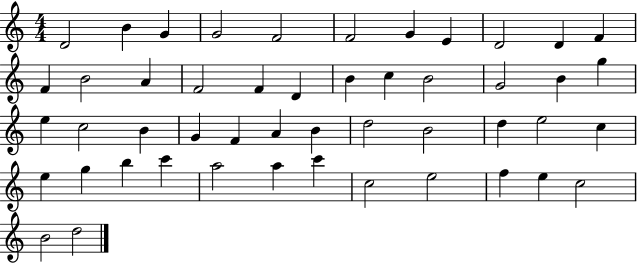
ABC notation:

X:1
T:
M:4/4
L:1/8
K:C
D4 B2 G2 | G4 F4 | F4 G2 E2 | D4 D2 F2 |
F2 B4 A2 | F4 F2 D2 | B2 c2 B4 | G4 B2 g2 |
e2 c4 B2 | G2 F2 A2 B2 | d4 B4 | d2 e4 c2 |
e2 g2 b2 c'2 | a4 a2 c'2 | c4 e4 | f2 e2 c4 |
B4 d4 |]